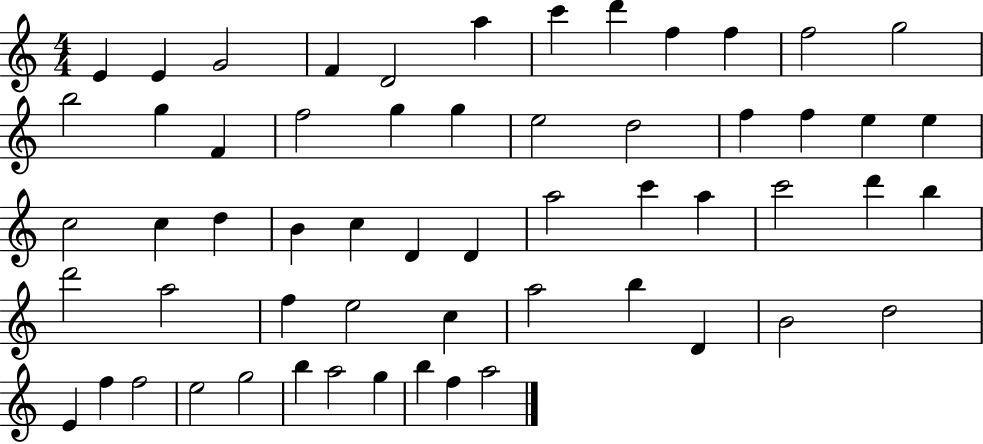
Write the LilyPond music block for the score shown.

{
  \clef treble
  \numericTimeSignature
  \time 4/4
  \key c \major
  e'4 e'4 g'2 | f'4 d'2 a''4 | c'''4 d'''4 f''4 f''4 | f''2 g''2 | \break b''2 g''4 f'4 | f''2 g''4 g''4 | e''2 d''2 | f''4 f''4 e''4 e''4 | \break c''2 c''4 d''4 | b'4 c''4 d'4 d'4 | a''2 c'''4 a''4 | c'''2 d'''4 b''4 | \break d'''2 a''2 | f''4 e''2 c''4 | a''2 b''4 d'4 | b'2 d''2 | \break e'4 f''4 f''2 | e''2 g''2 | b''4 a''2 g''4 | b''4 f''4 a''2 | \break \bar "|."
}